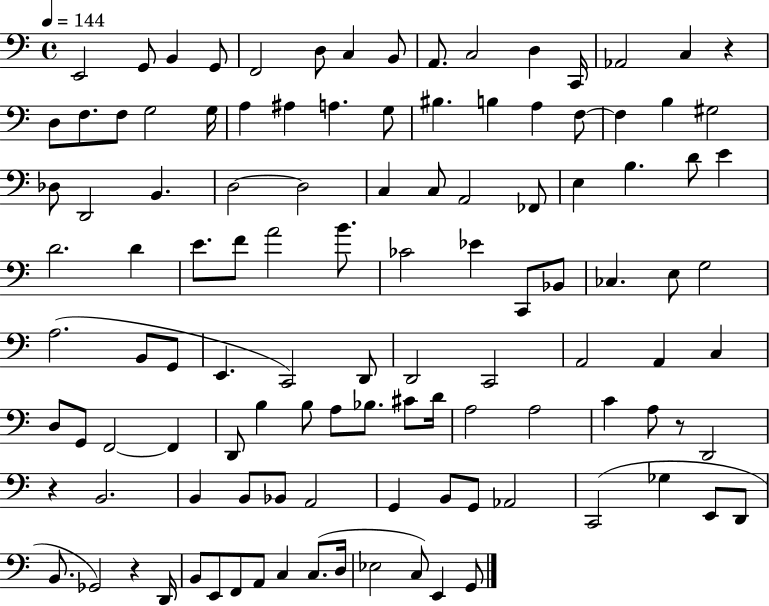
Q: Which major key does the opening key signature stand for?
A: C major